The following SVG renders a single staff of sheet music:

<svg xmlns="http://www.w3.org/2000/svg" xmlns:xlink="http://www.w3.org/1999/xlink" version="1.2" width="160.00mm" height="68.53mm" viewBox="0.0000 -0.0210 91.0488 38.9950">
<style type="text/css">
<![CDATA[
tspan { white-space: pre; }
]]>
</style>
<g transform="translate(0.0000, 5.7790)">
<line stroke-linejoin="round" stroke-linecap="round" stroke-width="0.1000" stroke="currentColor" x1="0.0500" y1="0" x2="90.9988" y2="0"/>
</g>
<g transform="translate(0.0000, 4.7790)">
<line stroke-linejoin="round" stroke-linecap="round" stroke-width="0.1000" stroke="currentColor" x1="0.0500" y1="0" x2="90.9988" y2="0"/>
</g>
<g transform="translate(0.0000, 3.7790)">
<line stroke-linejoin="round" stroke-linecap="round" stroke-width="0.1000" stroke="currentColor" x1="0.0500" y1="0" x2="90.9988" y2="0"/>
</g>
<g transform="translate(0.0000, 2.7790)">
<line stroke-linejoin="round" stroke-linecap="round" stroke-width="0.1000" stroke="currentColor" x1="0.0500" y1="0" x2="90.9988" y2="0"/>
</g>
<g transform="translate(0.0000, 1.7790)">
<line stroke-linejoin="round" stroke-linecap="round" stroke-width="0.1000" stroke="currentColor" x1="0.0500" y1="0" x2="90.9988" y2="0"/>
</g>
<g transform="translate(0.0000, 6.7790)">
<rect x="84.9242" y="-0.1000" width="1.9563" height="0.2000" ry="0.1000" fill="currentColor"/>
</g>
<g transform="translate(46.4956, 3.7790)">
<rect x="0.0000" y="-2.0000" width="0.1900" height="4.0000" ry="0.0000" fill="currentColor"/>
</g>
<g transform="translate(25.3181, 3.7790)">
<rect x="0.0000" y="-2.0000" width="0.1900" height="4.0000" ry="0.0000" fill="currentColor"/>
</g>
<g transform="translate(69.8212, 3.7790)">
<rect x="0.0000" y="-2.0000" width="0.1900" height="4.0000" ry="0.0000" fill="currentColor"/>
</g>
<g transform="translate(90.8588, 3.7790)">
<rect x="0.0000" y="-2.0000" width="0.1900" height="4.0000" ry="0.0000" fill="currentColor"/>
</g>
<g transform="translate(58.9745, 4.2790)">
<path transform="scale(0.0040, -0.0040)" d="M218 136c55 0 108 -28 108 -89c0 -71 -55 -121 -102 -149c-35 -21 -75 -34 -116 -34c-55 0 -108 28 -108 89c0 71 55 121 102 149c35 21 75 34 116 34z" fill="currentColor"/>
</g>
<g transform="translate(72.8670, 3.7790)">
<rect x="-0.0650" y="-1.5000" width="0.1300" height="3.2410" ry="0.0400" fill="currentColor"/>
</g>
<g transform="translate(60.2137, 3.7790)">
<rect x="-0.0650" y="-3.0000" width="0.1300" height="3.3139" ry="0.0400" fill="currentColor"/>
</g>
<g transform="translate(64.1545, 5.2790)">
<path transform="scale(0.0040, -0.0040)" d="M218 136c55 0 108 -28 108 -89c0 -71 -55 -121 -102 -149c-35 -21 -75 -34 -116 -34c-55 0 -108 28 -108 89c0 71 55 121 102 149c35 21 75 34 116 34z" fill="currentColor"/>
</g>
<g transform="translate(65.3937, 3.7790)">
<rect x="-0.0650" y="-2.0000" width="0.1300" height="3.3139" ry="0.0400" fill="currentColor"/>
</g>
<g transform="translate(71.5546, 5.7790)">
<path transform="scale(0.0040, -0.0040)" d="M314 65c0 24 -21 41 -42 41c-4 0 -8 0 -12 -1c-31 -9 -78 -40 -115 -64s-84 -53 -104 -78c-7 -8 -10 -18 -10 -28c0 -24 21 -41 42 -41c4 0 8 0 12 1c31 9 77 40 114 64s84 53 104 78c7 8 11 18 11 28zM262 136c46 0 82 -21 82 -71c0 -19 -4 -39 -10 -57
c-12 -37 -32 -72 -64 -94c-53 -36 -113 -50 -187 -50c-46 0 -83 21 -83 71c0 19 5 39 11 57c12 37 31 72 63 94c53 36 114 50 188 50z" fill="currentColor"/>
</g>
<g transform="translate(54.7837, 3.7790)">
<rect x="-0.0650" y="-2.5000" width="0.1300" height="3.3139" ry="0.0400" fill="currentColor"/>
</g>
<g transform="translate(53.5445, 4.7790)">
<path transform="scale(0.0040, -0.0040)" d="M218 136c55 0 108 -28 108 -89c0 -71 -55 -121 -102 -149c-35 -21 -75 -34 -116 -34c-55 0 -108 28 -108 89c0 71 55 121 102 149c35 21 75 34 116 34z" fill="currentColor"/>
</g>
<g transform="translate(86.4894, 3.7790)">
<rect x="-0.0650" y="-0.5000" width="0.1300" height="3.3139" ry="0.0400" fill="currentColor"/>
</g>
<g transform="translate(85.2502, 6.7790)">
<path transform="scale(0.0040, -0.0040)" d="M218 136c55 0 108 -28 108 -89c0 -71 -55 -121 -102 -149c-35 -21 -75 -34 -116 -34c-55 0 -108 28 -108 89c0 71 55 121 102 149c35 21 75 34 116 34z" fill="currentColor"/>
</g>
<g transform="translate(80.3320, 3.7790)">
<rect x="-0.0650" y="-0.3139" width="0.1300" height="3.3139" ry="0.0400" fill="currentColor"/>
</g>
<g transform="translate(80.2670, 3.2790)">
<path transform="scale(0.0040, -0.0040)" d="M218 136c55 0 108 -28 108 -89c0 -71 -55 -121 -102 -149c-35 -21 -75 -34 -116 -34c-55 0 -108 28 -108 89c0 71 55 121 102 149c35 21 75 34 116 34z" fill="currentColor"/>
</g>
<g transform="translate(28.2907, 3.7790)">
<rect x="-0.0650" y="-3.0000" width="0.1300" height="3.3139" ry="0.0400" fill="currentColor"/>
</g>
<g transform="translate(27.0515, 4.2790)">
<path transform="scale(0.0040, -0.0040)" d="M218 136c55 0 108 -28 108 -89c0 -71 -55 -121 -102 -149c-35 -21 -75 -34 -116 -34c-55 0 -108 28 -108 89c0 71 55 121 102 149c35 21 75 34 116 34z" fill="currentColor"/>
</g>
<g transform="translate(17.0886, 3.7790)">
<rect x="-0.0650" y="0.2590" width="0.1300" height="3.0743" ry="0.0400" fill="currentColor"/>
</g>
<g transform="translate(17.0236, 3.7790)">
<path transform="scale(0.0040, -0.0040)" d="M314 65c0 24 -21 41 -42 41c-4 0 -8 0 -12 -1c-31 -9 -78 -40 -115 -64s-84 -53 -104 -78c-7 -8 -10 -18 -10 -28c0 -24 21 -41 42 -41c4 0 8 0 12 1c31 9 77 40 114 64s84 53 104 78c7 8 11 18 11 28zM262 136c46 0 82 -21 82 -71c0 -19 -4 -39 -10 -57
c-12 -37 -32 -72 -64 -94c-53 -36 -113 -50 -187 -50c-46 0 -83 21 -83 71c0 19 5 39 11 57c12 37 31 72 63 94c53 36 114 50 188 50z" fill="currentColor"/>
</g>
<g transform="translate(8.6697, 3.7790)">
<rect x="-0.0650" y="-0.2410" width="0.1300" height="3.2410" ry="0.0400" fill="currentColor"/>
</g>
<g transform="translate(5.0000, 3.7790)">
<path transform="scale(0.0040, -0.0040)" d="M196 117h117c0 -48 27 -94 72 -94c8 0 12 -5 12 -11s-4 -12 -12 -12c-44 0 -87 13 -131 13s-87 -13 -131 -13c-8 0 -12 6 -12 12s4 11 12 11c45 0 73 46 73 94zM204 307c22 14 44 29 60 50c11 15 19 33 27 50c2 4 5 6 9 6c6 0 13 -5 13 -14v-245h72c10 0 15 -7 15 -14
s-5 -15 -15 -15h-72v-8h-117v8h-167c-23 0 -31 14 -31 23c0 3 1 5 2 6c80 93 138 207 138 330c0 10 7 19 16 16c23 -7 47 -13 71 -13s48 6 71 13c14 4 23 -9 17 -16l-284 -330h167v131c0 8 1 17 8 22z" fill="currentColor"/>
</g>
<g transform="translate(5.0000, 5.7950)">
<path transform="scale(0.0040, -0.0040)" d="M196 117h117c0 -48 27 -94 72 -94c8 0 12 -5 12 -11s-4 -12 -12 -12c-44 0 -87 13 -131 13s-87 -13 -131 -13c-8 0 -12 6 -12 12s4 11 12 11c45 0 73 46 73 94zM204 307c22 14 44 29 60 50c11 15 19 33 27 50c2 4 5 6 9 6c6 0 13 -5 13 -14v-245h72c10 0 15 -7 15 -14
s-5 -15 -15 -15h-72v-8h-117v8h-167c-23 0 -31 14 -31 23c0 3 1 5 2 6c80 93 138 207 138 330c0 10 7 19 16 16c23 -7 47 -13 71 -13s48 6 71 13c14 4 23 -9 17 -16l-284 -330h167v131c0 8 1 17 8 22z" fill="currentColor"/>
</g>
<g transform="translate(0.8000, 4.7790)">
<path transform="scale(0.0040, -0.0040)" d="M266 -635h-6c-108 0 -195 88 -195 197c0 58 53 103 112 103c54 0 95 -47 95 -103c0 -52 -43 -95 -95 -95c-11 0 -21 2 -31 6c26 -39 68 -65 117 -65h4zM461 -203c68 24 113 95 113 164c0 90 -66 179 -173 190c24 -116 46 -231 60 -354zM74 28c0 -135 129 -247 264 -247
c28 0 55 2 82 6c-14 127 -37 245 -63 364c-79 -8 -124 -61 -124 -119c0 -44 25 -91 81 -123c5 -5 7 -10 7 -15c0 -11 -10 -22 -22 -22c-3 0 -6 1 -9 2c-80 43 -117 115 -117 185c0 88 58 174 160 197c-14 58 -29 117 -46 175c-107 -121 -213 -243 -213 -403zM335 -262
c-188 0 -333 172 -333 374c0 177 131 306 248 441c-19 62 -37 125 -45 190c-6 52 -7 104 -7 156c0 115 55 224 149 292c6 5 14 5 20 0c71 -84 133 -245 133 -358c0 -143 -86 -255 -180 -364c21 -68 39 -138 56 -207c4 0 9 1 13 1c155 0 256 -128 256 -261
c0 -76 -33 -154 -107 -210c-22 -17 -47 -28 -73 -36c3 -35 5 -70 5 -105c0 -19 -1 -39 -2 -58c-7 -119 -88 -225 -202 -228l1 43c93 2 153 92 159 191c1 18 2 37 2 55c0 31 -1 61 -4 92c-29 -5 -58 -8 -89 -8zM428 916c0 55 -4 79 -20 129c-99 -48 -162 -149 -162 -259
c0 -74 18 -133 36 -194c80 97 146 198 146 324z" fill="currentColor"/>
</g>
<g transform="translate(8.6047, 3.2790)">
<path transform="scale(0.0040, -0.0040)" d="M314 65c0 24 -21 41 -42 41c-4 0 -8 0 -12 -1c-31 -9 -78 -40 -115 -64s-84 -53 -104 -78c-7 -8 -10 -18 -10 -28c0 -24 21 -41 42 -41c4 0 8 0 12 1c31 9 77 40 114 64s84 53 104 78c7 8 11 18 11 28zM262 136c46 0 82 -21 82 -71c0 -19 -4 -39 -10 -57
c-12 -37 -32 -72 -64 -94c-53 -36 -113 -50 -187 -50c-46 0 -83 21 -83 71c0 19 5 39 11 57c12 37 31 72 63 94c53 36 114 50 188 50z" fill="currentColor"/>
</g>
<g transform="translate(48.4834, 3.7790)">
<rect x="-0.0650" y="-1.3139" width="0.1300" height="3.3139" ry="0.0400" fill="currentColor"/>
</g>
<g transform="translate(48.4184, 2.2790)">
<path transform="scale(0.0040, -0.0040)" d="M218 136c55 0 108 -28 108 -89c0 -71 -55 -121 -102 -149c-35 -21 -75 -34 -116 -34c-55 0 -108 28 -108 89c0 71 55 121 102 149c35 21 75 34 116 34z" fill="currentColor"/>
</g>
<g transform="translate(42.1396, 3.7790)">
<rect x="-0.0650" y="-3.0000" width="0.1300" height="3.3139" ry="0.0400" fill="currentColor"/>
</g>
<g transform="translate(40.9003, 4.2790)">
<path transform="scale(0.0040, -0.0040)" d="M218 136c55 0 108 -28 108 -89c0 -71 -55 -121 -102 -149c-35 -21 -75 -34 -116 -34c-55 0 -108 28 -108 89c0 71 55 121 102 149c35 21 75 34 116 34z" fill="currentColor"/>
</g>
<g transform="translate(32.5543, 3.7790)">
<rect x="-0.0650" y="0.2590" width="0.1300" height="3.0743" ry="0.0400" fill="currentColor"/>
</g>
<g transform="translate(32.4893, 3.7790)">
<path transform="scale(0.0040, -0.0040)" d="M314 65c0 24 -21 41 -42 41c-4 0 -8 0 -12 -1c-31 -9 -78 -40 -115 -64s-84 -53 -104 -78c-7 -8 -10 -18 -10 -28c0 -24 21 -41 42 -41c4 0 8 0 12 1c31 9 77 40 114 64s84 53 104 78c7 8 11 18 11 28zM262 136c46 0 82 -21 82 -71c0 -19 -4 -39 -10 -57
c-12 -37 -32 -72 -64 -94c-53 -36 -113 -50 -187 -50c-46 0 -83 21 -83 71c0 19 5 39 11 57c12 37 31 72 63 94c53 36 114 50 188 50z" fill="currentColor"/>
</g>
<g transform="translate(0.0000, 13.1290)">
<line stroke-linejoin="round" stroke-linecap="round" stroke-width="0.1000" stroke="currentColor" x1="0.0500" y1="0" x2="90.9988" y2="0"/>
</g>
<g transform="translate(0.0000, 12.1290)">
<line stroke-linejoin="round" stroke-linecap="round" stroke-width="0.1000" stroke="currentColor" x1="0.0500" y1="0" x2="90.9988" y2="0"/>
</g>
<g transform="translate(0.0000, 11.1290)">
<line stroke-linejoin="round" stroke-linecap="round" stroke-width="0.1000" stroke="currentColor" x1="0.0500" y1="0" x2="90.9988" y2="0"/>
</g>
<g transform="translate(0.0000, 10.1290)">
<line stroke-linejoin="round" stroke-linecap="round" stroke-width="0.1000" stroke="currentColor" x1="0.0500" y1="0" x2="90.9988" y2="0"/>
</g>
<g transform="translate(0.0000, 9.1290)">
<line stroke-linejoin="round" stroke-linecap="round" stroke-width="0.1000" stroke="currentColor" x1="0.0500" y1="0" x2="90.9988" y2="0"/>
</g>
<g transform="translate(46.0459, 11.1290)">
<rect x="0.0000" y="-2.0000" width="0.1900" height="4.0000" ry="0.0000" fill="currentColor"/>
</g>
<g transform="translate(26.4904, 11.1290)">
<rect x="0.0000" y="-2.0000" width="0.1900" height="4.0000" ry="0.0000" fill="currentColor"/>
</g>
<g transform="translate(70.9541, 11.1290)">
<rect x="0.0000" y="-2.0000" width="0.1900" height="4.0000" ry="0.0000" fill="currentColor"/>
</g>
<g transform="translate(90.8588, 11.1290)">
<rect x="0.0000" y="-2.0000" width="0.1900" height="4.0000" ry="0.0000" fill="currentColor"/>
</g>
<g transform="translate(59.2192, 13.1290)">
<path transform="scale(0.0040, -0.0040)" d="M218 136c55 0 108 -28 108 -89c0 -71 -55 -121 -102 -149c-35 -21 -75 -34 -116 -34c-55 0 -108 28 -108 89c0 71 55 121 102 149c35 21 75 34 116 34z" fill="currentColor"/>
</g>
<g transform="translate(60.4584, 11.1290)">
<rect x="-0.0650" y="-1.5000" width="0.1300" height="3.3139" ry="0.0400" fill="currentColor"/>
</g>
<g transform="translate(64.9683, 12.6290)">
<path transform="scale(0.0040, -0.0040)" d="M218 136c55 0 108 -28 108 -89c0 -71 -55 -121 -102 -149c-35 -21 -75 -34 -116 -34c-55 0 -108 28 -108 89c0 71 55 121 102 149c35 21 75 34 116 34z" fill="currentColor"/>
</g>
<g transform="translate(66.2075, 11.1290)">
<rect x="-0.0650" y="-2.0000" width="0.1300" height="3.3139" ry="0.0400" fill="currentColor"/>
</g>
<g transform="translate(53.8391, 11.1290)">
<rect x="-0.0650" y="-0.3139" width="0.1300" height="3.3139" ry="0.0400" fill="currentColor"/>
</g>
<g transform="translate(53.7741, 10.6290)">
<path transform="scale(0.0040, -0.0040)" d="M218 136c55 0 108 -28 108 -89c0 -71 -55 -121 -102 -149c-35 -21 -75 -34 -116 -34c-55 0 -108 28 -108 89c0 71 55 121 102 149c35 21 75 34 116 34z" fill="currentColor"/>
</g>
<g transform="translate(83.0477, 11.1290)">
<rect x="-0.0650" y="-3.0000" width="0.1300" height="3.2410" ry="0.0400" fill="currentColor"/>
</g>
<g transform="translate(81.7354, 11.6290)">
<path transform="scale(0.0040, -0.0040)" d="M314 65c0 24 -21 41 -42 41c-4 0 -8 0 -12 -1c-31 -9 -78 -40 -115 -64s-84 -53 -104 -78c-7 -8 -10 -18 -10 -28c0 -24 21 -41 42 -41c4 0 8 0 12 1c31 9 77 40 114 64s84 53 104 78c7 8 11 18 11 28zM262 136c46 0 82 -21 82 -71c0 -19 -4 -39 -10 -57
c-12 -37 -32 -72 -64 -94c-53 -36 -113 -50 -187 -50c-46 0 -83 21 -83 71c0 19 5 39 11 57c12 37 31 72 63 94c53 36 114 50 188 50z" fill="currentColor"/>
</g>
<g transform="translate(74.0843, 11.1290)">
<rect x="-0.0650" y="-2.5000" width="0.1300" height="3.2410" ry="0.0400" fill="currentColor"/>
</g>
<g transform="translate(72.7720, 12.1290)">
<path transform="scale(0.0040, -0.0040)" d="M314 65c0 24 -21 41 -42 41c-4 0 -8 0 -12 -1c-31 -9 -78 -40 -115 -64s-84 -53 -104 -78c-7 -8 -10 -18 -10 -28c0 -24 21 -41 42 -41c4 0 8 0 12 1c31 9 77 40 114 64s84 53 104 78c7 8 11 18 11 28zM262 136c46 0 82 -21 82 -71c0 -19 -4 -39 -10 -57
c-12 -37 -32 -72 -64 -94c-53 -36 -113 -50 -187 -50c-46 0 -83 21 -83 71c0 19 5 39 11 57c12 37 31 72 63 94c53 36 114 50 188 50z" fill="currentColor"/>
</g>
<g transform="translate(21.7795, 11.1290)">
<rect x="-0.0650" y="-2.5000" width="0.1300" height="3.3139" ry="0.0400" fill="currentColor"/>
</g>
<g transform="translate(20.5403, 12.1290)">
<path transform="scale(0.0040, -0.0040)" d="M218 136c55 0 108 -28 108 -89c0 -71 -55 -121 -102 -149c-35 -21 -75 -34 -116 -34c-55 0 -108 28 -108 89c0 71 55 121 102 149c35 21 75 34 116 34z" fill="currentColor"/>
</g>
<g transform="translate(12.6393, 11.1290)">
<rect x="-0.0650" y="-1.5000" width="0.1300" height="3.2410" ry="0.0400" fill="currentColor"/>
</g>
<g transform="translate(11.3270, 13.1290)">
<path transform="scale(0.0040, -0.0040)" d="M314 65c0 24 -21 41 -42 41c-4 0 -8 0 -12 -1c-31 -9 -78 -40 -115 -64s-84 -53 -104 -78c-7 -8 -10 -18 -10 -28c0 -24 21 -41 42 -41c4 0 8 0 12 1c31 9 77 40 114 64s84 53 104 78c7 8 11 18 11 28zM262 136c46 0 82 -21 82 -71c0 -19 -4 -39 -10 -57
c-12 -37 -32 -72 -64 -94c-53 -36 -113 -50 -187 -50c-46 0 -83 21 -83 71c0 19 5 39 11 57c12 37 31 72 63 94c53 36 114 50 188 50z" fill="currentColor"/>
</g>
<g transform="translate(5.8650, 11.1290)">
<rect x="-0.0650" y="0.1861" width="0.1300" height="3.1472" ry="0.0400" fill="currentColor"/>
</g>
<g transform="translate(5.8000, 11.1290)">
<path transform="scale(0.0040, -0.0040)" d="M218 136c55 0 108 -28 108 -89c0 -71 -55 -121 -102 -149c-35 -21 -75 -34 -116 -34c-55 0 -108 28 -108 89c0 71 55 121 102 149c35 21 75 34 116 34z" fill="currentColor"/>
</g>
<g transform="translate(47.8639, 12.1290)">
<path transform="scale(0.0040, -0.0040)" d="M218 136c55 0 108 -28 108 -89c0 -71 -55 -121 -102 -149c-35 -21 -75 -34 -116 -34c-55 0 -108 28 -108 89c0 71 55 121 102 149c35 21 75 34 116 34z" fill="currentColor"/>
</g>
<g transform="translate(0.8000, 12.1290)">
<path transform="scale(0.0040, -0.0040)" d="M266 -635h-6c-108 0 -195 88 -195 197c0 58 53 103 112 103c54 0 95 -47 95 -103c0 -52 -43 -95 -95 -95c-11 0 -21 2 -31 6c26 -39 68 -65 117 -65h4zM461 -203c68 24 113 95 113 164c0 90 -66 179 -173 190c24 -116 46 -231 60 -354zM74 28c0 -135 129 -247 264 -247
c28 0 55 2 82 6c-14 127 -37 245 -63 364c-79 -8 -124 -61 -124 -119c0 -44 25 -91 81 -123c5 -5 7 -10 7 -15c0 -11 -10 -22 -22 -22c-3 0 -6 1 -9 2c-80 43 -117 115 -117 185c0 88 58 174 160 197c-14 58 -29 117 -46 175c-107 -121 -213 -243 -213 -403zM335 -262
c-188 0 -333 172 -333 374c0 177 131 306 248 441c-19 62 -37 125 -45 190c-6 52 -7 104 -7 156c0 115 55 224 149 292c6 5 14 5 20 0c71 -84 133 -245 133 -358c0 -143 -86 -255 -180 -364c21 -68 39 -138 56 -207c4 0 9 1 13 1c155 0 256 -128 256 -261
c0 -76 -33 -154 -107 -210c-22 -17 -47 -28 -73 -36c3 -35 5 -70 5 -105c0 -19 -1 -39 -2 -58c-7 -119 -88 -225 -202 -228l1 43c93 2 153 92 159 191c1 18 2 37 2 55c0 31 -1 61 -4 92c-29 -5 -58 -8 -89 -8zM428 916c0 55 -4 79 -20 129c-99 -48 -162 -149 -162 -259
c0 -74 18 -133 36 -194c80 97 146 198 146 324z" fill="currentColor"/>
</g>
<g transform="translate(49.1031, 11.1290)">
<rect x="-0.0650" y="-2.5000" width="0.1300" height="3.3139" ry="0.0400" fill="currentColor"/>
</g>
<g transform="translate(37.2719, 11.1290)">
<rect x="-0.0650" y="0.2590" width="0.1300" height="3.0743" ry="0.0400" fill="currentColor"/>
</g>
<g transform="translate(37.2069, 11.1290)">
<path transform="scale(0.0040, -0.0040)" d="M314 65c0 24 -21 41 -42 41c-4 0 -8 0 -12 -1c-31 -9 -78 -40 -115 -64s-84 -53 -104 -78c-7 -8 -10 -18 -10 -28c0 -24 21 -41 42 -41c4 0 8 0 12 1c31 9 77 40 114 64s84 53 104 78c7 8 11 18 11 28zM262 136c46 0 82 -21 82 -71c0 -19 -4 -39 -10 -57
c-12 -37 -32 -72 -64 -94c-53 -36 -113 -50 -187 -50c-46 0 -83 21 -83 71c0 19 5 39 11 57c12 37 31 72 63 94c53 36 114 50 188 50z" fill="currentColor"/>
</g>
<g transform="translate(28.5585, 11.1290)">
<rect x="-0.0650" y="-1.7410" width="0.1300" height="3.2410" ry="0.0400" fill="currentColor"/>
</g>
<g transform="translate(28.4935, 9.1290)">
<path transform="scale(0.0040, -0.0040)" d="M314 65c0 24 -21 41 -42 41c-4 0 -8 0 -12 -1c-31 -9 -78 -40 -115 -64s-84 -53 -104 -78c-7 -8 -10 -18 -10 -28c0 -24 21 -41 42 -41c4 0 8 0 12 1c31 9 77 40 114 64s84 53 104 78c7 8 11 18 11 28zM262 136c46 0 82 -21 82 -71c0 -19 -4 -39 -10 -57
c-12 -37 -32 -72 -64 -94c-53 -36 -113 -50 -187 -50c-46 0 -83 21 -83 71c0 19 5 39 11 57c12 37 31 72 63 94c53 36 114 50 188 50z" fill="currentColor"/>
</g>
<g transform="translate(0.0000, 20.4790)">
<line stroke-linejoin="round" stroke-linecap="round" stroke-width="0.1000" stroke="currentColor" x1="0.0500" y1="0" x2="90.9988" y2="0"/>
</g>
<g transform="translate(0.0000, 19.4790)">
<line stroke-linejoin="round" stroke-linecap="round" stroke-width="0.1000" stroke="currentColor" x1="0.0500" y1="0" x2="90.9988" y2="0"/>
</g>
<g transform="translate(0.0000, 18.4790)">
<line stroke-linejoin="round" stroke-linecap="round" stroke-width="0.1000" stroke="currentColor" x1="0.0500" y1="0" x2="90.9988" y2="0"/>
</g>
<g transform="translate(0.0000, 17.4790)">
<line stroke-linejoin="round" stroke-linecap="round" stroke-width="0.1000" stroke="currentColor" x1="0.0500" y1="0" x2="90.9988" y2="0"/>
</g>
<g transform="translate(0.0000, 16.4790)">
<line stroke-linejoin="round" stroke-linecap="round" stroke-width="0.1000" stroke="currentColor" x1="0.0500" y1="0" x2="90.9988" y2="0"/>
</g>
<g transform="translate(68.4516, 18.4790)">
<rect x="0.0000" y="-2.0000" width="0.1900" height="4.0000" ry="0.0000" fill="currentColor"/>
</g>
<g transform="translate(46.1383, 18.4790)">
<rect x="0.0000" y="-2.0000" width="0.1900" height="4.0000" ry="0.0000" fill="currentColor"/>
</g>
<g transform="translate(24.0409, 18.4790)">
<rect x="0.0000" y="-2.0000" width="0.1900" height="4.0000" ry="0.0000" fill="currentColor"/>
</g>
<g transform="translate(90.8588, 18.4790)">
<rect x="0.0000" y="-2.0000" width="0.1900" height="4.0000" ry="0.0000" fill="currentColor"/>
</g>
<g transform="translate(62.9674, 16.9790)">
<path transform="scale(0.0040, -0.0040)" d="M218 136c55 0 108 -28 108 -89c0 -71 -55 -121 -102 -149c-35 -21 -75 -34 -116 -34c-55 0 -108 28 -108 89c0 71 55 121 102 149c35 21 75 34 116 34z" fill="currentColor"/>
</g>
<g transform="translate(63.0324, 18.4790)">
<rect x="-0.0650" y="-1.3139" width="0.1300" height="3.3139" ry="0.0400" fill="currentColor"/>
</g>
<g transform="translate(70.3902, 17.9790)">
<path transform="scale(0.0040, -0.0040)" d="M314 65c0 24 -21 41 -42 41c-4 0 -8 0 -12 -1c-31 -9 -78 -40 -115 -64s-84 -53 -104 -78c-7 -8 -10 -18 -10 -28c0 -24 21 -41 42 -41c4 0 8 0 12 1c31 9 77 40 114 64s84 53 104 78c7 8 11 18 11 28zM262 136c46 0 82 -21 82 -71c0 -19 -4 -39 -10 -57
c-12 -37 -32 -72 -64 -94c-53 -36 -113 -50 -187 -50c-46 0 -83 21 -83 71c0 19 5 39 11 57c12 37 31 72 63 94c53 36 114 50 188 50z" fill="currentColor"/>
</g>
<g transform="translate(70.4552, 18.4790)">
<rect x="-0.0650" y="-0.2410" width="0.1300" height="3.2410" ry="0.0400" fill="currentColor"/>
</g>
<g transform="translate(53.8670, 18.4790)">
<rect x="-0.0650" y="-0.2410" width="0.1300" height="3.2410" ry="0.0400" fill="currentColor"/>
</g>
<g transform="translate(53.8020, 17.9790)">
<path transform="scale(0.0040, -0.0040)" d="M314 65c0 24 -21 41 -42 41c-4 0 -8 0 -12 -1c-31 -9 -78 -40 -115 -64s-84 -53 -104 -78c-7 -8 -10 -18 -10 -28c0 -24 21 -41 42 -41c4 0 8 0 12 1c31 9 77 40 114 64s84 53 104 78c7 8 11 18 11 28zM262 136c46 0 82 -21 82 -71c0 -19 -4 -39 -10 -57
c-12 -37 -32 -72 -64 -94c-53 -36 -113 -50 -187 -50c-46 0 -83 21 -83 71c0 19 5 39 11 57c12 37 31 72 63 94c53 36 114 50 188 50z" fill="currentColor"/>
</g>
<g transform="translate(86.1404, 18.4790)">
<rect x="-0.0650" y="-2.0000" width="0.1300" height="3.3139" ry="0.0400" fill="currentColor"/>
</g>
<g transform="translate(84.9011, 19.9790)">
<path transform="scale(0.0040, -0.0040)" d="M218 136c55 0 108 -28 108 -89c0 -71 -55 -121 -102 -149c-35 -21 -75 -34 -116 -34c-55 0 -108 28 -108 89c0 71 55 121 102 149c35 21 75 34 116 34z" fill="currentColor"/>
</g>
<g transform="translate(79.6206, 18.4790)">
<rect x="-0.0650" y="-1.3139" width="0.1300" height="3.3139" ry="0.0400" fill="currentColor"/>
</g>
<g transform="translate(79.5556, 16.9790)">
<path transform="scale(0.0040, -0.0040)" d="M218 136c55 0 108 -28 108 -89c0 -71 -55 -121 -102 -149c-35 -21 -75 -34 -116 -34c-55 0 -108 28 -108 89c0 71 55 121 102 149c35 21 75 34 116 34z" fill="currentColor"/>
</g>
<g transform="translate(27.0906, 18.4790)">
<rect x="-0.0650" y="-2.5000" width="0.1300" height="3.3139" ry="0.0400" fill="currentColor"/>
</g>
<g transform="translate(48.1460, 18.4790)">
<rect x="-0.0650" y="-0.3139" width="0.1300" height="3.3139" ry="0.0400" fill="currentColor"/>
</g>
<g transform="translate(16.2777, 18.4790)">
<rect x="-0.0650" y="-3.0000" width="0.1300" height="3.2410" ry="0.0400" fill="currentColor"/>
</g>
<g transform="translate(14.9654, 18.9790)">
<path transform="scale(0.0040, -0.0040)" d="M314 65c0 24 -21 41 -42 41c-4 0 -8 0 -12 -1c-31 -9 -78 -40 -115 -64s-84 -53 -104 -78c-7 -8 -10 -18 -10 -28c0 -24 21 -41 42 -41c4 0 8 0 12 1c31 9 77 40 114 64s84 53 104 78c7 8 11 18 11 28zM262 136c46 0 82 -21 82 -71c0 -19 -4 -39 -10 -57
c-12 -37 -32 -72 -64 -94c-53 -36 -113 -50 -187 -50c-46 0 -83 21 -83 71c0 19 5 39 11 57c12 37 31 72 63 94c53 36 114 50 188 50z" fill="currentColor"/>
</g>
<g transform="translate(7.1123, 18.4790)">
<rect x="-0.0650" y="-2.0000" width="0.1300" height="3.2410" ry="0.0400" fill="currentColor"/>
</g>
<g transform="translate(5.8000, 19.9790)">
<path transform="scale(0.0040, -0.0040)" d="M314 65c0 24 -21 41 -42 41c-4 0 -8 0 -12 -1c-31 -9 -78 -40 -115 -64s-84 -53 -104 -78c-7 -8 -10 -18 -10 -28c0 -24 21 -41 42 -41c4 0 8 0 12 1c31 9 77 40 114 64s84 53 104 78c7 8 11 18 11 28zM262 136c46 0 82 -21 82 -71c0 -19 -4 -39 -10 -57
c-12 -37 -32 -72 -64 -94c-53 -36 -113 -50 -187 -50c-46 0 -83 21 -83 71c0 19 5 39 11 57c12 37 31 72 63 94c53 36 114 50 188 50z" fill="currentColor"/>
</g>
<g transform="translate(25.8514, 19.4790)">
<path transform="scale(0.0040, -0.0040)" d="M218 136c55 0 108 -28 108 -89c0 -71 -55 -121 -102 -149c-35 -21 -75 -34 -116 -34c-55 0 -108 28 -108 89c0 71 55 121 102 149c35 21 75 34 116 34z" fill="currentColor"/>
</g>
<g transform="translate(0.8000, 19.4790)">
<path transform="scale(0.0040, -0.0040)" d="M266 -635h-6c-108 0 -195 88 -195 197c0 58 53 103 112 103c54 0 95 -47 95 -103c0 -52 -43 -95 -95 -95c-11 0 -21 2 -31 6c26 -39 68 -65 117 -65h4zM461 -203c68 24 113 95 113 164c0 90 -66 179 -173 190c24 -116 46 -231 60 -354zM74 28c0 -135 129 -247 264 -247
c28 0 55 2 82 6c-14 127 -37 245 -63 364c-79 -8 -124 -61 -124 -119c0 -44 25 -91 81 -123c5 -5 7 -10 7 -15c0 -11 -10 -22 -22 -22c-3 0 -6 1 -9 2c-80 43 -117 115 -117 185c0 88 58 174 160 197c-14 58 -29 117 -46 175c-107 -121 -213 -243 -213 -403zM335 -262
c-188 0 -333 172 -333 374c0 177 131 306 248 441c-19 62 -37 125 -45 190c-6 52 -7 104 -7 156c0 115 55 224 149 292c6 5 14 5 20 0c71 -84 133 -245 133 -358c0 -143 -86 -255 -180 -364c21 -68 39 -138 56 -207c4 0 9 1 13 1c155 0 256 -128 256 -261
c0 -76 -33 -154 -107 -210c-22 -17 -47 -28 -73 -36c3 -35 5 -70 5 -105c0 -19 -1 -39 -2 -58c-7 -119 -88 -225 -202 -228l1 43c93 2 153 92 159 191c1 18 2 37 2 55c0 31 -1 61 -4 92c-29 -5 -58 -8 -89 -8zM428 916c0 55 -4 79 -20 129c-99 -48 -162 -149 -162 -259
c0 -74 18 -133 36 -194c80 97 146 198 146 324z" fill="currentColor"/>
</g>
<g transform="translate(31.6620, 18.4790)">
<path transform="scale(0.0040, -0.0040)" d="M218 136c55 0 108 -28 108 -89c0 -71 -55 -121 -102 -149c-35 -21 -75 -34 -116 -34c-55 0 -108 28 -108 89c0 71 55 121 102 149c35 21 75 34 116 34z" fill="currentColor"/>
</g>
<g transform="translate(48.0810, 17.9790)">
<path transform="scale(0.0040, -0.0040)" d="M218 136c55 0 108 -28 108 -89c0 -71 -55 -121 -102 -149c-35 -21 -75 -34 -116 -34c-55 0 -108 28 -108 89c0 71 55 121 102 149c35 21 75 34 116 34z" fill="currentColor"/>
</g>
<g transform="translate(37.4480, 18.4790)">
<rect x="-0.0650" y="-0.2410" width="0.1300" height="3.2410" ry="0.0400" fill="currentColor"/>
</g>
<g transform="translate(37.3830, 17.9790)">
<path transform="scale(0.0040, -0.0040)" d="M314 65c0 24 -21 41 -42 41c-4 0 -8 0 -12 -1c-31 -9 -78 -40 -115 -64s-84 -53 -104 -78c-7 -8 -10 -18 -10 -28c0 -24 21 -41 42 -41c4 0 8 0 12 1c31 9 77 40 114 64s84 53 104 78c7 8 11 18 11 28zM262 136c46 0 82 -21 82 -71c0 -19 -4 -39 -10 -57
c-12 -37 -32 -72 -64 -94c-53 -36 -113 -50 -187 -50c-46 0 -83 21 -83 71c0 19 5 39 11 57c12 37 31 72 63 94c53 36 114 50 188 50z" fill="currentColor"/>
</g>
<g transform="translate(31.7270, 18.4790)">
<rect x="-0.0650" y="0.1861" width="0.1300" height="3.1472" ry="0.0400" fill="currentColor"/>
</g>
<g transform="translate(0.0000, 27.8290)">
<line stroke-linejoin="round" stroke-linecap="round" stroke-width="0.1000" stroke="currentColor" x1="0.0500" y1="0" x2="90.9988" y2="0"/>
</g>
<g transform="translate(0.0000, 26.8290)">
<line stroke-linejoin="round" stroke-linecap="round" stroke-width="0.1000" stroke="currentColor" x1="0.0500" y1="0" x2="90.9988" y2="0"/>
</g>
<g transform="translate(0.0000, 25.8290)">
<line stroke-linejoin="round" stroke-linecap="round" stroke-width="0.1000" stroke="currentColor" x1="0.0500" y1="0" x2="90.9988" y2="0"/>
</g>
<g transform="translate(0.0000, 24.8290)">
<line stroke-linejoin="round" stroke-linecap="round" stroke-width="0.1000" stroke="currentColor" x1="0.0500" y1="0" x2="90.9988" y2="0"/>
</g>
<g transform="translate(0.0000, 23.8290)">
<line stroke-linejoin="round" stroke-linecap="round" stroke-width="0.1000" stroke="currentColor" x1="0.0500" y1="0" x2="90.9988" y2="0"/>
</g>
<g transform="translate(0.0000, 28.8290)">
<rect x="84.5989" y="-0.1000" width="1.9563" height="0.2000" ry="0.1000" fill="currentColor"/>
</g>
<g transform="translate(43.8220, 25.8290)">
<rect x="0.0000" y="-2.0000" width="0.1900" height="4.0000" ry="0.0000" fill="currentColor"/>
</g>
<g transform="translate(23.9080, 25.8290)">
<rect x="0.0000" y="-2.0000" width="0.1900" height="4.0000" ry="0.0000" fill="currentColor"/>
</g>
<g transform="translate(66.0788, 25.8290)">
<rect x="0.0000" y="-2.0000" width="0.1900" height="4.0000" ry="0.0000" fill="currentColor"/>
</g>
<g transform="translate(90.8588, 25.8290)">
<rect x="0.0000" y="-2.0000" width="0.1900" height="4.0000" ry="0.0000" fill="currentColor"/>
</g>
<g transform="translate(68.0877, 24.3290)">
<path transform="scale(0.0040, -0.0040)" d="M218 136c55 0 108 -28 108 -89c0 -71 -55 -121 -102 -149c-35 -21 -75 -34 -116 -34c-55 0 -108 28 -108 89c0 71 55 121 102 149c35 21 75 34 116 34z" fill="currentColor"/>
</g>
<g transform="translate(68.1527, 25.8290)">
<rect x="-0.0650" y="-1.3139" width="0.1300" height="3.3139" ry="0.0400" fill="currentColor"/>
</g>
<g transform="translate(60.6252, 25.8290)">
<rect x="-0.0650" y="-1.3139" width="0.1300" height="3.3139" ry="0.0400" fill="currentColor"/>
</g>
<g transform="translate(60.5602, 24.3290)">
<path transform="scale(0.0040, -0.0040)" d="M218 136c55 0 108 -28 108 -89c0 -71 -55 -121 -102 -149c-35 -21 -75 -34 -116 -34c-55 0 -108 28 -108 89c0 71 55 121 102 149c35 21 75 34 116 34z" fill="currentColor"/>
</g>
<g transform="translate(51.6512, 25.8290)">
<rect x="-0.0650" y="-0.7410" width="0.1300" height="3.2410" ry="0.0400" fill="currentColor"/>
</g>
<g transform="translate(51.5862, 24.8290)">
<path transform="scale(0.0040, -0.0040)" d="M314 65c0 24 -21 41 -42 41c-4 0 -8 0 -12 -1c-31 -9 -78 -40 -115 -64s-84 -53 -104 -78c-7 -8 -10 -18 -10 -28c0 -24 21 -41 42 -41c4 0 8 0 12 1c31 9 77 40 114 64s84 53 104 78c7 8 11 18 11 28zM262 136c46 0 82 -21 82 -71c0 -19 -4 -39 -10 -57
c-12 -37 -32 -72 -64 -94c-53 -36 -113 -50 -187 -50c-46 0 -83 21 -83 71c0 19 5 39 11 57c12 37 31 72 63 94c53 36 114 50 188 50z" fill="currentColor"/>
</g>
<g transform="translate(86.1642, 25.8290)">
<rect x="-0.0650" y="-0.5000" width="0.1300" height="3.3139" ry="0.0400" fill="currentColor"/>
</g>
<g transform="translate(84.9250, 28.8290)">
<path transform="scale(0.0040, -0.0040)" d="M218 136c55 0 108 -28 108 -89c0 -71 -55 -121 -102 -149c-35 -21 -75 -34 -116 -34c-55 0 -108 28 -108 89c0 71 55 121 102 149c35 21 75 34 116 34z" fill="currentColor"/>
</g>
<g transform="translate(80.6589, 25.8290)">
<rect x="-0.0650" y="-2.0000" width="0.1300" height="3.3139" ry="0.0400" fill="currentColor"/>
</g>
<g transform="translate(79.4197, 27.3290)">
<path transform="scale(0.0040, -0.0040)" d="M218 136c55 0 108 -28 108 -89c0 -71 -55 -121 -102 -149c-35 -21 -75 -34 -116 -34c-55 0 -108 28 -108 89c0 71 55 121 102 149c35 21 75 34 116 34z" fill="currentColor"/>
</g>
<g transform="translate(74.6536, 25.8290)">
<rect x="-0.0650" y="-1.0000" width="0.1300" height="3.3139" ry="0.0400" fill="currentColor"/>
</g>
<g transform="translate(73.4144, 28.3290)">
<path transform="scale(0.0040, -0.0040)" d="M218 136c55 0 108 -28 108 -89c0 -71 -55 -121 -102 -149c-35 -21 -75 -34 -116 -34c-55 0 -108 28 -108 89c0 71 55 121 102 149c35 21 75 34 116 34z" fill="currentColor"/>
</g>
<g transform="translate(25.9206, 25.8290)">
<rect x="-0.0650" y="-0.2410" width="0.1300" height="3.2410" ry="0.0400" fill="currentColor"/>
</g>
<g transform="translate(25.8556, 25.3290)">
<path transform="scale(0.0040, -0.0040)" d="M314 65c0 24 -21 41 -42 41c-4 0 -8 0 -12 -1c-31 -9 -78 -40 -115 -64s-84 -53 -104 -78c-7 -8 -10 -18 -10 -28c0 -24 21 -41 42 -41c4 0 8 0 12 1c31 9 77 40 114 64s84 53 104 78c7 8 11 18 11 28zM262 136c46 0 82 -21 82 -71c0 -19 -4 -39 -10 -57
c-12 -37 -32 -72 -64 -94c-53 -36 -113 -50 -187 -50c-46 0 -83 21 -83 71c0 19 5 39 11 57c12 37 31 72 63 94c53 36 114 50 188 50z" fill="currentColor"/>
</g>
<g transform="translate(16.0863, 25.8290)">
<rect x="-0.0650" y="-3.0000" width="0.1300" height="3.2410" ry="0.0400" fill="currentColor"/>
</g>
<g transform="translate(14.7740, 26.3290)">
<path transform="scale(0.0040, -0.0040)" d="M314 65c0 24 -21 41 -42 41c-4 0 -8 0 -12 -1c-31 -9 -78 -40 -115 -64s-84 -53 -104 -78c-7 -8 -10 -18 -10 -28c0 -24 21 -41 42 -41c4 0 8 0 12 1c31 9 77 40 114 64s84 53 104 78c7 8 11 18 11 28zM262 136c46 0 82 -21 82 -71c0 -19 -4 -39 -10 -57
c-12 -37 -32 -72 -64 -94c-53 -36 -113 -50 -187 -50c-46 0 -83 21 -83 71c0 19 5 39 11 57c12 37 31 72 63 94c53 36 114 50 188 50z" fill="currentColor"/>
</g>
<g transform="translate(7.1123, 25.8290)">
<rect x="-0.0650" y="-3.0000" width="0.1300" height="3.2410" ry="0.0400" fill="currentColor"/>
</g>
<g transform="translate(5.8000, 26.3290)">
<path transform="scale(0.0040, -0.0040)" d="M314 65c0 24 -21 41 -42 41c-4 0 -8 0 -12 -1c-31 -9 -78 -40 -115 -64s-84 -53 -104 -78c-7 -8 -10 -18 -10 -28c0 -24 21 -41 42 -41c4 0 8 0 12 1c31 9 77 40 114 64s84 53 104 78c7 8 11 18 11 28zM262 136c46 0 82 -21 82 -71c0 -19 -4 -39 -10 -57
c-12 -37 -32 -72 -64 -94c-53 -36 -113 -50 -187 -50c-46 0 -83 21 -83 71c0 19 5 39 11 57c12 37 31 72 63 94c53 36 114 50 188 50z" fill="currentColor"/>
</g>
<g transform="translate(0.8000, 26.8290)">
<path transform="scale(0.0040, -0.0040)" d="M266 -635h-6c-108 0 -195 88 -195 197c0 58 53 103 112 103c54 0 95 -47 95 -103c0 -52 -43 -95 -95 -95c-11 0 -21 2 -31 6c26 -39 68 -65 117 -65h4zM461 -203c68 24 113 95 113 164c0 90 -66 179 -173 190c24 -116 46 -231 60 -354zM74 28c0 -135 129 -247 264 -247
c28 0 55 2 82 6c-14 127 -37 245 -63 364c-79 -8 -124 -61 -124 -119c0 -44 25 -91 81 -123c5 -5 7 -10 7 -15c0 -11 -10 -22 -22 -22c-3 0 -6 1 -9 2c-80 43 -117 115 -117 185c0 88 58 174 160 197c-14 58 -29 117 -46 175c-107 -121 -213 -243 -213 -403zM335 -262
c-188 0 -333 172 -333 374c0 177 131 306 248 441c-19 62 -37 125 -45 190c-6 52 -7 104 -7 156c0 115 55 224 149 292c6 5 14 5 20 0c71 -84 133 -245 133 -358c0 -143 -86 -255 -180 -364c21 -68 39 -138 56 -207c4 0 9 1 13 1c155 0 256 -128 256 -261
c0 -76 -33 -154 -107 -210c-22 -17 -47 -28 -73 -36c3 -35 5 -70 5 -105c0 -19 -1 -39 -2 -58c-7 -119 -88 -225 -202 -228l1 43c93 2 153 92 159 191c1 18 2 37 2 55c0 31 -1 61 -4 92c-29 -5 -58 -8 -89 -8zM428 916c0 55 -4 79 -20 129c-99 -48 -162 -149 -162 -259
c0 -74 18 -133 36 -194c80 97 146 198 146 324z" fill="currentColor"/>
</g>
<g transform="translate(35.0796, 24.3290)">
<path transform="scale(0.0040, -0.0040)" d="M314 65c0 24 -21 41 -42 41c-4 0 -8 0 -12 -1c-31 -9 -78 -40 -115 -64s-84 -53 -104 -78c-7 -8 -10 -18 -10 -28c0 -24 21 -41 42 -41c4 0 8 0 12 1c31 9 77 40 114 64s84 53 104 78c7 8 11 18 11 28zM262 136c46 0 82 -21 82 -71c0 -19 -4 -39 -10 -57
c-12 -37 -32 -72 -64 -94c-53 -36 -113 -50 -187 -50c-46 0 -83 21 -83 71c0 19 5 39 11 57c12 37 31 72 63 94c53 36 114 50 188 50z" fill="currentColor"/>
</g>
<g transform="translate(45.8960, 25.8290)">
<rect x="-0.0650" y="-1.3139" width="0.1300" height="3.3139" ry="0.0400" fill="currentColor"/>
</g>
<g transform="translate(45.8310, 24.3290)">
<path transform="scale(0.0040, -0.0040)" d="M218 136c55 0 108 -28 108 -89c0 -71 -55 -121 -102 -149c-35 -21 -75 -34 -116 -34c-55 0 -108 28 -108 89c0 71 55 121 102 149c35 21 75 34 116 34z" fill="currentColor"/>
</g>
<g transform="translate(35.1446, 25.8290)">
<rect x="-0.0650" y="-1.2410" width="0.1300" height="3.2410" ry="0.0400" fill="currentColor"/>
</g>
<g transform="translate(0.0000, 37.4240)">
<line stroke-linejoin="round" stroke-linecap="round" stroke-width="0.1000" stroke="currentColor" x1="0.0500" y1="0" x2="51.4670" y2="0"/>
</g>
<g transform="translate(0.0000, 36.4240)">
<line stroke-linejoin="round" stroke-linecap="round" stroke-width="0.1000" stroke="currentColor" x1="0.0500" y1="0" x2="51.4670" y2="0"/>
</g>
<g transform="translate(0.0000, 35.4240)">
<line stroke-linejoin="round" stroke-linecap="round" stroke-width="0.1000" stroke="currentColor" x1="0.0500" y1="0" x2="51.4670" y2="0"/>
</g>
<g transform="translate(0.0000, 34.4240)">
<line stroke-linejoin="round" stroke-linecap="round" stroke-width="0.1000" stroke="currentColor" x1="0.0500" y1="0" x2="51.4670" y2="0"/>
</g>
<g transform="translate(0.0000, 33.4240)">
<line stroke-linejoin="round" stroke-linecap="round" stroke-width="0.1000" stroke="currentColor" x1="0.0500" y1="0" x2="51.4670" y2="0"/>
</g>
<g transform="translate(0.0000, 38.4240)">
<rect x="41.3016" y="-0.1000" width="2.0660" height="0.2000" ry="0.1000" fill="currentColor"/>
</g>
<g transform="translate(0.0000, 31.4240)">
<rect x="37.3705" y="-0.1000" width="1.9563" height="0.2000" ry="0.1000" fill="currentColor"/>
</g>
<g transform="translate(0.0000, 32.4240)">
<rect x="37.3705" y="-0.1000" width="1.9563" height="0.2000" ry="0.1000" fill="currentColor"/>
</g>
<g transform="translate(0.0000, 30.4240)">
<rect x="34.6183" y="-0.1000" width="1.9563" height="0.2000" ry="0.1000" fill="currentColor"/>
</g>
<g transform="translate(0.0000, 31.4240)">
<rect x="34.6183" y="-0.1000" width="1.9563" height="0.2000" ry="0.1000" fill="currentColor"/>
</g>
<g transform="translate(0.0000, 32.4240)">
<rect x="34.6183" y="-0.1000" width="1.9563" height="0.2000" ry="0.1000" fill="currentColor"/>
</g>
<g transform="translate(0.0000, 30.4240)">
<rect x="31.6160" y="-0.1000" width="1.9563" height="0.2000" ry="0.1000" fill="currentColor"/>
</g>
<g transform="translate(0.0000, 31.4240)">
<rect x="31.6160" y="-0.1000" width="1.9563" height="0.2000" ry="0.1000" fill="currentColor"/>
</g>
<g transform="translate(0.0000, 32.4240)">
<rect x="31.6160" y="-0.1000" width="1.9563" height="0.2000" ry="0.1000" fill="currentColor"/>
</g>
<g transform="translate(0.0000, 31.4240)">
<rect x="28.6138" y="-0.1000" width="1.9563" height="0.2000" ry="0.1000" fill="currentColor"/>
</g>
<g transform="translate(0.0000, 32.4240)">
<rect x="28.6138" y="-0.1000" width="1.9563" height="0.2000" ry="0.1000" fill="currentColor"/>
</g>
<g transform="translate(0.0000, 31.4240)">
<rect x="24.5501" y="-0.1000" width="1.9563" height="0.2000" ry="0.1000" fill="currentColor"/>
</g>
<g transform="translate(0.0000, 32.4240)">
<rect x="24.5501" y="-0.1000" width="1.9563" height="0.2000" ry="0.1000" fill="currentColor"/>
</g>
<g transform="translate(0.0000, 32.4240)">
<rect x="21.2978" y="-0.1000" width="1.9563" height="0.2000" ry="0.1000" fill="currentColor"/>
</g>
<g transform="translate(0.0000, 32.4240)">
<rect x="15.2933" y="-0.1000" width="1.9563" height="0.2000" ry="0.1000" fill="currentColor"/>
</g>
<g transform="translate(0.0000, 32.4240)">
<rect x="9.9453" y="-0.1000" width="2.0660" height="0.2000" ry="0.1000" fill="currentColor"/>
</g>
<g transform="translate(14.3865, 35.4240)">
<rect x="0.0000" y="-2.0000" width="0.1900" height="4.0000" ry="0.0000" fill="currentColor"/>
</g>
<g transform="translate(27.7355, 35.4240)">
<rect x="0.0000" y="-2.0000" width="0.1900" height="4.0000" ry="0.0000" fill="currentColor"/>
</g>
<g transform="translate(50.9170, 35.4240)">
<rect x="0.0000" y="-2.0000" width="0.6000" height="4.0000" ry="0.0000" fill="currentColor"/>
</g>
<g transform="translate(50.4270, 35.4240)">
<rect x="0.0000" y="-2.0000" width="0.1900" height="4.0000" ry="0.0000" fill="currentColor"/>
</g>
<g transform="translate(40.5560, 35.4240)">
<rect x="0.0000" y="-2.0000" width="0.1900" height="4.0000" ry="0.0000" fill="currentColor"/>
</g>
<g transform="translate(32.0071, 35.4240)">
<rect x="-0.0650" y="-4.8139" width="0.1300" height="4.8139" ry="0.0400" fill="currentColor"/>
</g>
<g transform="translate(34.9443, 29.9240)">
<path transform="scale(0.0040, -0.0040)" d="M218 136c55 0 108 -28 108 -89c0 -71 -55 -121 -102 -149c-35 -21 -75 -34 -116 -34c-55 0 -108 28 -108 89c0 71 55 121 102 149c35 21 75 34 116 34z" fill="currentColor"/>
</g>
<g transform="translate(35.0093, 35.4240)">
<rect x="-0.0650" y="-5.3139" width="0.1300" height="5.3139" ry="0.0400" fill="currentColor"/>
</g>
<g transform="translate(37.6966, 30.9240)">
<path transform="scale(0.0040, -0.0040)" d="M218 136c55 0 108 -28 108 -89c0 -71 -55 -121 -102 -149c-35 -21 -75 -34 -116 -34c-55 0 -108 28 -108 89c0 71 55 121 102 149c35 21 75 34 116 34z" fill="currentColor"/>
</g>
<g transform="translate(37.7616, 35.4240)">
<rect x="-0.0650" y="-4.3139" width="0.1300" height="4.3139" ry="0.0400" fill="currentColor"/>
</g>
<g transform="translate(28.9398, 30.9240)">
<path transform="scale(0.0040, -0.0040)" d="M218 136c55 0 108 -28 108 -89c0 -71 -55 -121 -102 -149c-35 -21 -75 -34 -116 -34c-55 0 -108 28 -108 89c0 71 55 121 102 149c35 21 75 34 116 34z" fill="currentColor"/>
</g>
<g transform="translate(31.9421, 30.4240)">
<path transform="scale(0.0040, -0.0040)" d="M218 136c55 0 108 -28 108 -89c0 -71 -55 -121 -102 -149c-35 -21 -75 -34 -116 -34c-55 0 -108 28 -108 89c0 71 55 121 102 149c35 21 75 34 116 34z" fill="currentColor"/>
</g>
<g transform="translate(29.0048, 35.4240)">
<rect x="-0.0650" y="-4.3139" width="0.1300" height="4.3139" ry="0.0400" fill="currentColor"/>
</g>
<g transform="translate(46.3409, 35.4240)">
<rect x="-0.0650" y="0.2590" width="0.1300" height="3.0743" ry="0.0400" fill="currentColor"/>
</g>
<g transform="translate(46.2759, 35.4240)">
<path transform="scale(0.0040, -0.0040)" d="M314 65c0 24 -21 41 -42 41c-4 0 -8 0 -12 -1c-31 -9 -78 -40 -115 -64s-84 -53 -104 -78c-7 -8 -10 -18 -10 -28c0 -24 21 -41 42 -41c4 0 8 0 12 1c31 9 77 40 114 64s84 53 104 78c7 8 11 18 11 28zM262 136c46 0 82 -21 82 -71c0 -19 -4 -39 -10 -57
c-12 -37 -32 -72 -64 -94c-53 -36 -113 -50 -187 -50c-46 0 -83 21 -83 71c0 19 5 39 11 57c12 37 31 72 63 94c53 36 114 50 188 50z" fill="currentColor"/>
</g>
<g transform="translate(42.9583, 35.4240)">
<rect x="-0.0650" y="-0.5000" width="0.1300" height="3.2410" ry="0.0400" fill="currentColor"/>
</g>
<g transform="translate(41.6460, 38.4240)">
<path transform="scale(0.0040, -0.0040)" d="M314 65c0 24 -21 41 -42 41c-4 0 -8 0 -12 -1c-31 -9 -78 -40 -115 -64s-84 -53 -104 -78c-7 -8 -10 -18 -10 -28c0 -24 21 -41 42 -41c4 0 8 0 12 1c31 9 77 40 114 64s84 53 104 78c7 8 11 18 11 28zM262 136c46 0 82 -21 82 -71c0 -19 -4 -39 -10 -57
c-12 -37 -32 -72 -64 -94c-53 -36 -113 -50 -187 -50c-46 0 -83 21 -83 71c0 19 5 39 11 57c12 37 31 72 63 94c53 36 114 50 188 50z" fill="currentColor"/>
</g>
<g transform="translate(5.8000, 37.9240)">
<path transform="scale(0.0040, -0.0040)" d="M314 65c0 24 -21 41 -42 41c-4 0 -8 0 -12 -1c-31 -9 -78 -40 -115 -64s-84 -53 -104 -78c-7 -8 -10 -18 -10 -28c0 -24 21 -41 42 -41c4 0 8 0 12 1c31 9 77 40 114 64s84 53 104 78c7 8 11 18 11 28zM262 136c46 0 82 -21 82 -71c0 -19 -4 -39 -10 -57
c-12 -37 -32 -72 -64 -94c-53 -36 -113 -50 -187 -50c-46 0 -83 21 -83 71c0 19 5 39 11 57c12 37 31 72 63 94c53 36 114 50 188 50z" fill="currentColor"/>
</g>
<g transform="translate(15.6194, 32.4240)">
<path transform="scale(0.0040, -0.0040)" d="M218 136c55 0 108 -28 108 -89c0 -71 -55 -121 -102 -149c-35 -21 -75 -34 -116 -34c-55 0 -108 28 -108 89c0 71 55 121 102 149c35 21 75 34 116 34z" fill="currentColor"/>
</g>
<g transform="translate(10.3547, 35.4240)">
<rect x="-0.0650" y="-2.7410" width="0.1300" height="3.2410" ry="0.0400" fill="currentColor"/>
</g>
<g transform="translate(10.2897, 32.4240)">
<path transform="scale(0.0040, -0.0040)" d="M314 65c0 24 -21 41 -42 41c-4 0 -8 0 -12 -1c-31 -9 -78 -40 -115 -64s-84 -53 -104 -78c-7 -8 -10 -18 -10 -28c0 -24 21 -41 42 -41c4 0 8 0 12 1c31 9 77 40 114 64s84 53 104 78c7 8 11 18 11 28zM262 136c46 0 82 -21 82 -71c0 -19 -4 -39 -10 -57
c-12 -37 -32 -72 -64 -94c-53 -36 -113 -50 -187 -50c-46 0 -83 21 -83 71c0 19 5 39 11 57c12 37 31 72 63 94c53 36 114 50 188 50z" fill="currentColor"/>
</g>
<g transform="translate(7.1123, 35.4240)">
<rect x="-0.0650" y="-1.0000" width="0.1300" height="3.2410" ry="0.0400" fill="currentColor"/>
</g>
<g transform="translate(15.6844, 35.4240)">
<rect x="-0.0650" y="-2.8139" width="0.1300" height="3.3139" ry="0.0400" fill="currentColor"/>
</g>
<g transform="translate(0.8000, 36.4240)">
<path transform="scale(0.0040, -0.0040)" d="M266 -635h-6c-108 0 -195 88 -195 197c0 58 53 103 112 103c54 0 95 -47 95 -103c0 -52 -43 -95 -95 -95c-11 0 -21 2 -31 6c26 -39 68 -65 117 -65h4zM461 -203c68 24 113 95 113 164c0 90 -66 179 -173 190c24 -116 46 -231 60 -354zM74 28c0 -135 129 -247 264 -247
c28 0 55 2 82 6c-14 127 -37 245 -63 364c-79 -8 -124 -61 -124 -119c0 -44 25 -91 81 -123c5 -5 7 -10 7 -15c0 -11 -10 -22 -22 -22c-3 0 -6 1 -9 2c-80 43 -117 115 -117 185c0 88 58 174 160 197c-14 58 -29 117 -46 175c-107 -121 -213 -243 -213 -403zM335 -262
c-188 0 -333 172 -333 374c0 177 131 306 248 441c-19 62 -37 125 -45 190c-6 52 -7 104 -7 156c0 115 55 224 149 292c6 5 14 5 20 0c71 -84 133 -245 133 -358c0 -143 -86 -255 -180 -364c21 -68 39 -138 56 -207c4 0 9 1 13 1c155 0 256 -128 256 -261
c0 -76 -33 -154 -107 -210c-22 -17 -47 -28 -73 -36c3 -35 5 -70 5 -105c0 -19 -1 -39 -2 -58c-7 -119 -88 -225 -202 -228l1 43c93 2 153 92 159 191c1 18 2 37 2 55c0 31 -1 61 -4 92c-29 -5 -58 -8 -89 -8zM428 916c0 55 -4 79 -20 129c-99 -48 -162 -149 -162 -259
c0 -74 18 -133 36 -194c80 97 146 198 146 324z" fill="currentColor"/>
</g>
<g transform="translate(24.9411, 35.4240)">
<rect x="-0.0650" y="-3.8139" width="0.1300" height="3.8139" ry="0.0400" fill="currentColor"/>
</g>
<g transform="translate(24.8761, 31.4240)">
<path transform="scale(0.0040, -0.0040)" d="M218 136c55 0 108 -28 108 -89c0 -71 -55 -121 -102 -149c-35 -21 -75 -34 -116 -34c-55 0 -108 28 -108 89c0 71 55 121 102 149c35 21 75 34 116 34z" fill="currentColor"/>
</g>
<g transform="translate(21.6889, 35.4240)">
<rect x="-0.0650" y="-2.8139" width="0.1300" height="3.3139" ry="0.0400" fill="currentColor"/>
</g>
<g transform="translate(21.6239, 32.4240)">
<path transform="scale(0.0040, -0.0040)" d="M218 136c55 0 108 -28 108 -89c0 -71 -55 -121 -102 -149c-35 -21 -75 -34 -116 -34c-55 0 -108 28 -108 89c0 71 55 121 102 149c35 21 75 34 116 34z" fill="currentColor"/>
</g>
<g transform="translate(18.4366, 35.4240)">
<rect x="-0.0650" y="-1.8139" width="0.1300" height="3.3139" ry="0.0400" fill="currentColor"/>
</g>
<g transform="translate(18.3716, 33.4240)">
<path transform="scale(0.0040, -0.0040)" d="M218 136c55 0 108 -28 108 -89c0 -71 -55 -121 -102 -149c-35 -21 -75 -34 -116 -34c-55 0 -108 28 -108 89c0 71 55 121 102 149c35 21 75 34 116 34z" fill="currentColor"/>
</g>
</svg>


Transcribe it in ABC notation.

X:1
T:
M:4/4
L:1/8
K:C
c4 B4 | A2 B4 A2 | e2 G2 A2 F2 | E4 c2 C2 |
B2 E4 G2 | f4 B4 | G2 c2 E2 F2 | G4 A4 |
F4 A4 | G2 B2 c4 | c2 c4 e2 | c4 e2 F2 |
A4 A4 | c4 e4 | e2 d4 e2 | e2 D2 F2 C2 |
D4 a4 | a2 f2 a2 c'2 | d'2 e'2 f'2 d'2 | C4 B4 |]